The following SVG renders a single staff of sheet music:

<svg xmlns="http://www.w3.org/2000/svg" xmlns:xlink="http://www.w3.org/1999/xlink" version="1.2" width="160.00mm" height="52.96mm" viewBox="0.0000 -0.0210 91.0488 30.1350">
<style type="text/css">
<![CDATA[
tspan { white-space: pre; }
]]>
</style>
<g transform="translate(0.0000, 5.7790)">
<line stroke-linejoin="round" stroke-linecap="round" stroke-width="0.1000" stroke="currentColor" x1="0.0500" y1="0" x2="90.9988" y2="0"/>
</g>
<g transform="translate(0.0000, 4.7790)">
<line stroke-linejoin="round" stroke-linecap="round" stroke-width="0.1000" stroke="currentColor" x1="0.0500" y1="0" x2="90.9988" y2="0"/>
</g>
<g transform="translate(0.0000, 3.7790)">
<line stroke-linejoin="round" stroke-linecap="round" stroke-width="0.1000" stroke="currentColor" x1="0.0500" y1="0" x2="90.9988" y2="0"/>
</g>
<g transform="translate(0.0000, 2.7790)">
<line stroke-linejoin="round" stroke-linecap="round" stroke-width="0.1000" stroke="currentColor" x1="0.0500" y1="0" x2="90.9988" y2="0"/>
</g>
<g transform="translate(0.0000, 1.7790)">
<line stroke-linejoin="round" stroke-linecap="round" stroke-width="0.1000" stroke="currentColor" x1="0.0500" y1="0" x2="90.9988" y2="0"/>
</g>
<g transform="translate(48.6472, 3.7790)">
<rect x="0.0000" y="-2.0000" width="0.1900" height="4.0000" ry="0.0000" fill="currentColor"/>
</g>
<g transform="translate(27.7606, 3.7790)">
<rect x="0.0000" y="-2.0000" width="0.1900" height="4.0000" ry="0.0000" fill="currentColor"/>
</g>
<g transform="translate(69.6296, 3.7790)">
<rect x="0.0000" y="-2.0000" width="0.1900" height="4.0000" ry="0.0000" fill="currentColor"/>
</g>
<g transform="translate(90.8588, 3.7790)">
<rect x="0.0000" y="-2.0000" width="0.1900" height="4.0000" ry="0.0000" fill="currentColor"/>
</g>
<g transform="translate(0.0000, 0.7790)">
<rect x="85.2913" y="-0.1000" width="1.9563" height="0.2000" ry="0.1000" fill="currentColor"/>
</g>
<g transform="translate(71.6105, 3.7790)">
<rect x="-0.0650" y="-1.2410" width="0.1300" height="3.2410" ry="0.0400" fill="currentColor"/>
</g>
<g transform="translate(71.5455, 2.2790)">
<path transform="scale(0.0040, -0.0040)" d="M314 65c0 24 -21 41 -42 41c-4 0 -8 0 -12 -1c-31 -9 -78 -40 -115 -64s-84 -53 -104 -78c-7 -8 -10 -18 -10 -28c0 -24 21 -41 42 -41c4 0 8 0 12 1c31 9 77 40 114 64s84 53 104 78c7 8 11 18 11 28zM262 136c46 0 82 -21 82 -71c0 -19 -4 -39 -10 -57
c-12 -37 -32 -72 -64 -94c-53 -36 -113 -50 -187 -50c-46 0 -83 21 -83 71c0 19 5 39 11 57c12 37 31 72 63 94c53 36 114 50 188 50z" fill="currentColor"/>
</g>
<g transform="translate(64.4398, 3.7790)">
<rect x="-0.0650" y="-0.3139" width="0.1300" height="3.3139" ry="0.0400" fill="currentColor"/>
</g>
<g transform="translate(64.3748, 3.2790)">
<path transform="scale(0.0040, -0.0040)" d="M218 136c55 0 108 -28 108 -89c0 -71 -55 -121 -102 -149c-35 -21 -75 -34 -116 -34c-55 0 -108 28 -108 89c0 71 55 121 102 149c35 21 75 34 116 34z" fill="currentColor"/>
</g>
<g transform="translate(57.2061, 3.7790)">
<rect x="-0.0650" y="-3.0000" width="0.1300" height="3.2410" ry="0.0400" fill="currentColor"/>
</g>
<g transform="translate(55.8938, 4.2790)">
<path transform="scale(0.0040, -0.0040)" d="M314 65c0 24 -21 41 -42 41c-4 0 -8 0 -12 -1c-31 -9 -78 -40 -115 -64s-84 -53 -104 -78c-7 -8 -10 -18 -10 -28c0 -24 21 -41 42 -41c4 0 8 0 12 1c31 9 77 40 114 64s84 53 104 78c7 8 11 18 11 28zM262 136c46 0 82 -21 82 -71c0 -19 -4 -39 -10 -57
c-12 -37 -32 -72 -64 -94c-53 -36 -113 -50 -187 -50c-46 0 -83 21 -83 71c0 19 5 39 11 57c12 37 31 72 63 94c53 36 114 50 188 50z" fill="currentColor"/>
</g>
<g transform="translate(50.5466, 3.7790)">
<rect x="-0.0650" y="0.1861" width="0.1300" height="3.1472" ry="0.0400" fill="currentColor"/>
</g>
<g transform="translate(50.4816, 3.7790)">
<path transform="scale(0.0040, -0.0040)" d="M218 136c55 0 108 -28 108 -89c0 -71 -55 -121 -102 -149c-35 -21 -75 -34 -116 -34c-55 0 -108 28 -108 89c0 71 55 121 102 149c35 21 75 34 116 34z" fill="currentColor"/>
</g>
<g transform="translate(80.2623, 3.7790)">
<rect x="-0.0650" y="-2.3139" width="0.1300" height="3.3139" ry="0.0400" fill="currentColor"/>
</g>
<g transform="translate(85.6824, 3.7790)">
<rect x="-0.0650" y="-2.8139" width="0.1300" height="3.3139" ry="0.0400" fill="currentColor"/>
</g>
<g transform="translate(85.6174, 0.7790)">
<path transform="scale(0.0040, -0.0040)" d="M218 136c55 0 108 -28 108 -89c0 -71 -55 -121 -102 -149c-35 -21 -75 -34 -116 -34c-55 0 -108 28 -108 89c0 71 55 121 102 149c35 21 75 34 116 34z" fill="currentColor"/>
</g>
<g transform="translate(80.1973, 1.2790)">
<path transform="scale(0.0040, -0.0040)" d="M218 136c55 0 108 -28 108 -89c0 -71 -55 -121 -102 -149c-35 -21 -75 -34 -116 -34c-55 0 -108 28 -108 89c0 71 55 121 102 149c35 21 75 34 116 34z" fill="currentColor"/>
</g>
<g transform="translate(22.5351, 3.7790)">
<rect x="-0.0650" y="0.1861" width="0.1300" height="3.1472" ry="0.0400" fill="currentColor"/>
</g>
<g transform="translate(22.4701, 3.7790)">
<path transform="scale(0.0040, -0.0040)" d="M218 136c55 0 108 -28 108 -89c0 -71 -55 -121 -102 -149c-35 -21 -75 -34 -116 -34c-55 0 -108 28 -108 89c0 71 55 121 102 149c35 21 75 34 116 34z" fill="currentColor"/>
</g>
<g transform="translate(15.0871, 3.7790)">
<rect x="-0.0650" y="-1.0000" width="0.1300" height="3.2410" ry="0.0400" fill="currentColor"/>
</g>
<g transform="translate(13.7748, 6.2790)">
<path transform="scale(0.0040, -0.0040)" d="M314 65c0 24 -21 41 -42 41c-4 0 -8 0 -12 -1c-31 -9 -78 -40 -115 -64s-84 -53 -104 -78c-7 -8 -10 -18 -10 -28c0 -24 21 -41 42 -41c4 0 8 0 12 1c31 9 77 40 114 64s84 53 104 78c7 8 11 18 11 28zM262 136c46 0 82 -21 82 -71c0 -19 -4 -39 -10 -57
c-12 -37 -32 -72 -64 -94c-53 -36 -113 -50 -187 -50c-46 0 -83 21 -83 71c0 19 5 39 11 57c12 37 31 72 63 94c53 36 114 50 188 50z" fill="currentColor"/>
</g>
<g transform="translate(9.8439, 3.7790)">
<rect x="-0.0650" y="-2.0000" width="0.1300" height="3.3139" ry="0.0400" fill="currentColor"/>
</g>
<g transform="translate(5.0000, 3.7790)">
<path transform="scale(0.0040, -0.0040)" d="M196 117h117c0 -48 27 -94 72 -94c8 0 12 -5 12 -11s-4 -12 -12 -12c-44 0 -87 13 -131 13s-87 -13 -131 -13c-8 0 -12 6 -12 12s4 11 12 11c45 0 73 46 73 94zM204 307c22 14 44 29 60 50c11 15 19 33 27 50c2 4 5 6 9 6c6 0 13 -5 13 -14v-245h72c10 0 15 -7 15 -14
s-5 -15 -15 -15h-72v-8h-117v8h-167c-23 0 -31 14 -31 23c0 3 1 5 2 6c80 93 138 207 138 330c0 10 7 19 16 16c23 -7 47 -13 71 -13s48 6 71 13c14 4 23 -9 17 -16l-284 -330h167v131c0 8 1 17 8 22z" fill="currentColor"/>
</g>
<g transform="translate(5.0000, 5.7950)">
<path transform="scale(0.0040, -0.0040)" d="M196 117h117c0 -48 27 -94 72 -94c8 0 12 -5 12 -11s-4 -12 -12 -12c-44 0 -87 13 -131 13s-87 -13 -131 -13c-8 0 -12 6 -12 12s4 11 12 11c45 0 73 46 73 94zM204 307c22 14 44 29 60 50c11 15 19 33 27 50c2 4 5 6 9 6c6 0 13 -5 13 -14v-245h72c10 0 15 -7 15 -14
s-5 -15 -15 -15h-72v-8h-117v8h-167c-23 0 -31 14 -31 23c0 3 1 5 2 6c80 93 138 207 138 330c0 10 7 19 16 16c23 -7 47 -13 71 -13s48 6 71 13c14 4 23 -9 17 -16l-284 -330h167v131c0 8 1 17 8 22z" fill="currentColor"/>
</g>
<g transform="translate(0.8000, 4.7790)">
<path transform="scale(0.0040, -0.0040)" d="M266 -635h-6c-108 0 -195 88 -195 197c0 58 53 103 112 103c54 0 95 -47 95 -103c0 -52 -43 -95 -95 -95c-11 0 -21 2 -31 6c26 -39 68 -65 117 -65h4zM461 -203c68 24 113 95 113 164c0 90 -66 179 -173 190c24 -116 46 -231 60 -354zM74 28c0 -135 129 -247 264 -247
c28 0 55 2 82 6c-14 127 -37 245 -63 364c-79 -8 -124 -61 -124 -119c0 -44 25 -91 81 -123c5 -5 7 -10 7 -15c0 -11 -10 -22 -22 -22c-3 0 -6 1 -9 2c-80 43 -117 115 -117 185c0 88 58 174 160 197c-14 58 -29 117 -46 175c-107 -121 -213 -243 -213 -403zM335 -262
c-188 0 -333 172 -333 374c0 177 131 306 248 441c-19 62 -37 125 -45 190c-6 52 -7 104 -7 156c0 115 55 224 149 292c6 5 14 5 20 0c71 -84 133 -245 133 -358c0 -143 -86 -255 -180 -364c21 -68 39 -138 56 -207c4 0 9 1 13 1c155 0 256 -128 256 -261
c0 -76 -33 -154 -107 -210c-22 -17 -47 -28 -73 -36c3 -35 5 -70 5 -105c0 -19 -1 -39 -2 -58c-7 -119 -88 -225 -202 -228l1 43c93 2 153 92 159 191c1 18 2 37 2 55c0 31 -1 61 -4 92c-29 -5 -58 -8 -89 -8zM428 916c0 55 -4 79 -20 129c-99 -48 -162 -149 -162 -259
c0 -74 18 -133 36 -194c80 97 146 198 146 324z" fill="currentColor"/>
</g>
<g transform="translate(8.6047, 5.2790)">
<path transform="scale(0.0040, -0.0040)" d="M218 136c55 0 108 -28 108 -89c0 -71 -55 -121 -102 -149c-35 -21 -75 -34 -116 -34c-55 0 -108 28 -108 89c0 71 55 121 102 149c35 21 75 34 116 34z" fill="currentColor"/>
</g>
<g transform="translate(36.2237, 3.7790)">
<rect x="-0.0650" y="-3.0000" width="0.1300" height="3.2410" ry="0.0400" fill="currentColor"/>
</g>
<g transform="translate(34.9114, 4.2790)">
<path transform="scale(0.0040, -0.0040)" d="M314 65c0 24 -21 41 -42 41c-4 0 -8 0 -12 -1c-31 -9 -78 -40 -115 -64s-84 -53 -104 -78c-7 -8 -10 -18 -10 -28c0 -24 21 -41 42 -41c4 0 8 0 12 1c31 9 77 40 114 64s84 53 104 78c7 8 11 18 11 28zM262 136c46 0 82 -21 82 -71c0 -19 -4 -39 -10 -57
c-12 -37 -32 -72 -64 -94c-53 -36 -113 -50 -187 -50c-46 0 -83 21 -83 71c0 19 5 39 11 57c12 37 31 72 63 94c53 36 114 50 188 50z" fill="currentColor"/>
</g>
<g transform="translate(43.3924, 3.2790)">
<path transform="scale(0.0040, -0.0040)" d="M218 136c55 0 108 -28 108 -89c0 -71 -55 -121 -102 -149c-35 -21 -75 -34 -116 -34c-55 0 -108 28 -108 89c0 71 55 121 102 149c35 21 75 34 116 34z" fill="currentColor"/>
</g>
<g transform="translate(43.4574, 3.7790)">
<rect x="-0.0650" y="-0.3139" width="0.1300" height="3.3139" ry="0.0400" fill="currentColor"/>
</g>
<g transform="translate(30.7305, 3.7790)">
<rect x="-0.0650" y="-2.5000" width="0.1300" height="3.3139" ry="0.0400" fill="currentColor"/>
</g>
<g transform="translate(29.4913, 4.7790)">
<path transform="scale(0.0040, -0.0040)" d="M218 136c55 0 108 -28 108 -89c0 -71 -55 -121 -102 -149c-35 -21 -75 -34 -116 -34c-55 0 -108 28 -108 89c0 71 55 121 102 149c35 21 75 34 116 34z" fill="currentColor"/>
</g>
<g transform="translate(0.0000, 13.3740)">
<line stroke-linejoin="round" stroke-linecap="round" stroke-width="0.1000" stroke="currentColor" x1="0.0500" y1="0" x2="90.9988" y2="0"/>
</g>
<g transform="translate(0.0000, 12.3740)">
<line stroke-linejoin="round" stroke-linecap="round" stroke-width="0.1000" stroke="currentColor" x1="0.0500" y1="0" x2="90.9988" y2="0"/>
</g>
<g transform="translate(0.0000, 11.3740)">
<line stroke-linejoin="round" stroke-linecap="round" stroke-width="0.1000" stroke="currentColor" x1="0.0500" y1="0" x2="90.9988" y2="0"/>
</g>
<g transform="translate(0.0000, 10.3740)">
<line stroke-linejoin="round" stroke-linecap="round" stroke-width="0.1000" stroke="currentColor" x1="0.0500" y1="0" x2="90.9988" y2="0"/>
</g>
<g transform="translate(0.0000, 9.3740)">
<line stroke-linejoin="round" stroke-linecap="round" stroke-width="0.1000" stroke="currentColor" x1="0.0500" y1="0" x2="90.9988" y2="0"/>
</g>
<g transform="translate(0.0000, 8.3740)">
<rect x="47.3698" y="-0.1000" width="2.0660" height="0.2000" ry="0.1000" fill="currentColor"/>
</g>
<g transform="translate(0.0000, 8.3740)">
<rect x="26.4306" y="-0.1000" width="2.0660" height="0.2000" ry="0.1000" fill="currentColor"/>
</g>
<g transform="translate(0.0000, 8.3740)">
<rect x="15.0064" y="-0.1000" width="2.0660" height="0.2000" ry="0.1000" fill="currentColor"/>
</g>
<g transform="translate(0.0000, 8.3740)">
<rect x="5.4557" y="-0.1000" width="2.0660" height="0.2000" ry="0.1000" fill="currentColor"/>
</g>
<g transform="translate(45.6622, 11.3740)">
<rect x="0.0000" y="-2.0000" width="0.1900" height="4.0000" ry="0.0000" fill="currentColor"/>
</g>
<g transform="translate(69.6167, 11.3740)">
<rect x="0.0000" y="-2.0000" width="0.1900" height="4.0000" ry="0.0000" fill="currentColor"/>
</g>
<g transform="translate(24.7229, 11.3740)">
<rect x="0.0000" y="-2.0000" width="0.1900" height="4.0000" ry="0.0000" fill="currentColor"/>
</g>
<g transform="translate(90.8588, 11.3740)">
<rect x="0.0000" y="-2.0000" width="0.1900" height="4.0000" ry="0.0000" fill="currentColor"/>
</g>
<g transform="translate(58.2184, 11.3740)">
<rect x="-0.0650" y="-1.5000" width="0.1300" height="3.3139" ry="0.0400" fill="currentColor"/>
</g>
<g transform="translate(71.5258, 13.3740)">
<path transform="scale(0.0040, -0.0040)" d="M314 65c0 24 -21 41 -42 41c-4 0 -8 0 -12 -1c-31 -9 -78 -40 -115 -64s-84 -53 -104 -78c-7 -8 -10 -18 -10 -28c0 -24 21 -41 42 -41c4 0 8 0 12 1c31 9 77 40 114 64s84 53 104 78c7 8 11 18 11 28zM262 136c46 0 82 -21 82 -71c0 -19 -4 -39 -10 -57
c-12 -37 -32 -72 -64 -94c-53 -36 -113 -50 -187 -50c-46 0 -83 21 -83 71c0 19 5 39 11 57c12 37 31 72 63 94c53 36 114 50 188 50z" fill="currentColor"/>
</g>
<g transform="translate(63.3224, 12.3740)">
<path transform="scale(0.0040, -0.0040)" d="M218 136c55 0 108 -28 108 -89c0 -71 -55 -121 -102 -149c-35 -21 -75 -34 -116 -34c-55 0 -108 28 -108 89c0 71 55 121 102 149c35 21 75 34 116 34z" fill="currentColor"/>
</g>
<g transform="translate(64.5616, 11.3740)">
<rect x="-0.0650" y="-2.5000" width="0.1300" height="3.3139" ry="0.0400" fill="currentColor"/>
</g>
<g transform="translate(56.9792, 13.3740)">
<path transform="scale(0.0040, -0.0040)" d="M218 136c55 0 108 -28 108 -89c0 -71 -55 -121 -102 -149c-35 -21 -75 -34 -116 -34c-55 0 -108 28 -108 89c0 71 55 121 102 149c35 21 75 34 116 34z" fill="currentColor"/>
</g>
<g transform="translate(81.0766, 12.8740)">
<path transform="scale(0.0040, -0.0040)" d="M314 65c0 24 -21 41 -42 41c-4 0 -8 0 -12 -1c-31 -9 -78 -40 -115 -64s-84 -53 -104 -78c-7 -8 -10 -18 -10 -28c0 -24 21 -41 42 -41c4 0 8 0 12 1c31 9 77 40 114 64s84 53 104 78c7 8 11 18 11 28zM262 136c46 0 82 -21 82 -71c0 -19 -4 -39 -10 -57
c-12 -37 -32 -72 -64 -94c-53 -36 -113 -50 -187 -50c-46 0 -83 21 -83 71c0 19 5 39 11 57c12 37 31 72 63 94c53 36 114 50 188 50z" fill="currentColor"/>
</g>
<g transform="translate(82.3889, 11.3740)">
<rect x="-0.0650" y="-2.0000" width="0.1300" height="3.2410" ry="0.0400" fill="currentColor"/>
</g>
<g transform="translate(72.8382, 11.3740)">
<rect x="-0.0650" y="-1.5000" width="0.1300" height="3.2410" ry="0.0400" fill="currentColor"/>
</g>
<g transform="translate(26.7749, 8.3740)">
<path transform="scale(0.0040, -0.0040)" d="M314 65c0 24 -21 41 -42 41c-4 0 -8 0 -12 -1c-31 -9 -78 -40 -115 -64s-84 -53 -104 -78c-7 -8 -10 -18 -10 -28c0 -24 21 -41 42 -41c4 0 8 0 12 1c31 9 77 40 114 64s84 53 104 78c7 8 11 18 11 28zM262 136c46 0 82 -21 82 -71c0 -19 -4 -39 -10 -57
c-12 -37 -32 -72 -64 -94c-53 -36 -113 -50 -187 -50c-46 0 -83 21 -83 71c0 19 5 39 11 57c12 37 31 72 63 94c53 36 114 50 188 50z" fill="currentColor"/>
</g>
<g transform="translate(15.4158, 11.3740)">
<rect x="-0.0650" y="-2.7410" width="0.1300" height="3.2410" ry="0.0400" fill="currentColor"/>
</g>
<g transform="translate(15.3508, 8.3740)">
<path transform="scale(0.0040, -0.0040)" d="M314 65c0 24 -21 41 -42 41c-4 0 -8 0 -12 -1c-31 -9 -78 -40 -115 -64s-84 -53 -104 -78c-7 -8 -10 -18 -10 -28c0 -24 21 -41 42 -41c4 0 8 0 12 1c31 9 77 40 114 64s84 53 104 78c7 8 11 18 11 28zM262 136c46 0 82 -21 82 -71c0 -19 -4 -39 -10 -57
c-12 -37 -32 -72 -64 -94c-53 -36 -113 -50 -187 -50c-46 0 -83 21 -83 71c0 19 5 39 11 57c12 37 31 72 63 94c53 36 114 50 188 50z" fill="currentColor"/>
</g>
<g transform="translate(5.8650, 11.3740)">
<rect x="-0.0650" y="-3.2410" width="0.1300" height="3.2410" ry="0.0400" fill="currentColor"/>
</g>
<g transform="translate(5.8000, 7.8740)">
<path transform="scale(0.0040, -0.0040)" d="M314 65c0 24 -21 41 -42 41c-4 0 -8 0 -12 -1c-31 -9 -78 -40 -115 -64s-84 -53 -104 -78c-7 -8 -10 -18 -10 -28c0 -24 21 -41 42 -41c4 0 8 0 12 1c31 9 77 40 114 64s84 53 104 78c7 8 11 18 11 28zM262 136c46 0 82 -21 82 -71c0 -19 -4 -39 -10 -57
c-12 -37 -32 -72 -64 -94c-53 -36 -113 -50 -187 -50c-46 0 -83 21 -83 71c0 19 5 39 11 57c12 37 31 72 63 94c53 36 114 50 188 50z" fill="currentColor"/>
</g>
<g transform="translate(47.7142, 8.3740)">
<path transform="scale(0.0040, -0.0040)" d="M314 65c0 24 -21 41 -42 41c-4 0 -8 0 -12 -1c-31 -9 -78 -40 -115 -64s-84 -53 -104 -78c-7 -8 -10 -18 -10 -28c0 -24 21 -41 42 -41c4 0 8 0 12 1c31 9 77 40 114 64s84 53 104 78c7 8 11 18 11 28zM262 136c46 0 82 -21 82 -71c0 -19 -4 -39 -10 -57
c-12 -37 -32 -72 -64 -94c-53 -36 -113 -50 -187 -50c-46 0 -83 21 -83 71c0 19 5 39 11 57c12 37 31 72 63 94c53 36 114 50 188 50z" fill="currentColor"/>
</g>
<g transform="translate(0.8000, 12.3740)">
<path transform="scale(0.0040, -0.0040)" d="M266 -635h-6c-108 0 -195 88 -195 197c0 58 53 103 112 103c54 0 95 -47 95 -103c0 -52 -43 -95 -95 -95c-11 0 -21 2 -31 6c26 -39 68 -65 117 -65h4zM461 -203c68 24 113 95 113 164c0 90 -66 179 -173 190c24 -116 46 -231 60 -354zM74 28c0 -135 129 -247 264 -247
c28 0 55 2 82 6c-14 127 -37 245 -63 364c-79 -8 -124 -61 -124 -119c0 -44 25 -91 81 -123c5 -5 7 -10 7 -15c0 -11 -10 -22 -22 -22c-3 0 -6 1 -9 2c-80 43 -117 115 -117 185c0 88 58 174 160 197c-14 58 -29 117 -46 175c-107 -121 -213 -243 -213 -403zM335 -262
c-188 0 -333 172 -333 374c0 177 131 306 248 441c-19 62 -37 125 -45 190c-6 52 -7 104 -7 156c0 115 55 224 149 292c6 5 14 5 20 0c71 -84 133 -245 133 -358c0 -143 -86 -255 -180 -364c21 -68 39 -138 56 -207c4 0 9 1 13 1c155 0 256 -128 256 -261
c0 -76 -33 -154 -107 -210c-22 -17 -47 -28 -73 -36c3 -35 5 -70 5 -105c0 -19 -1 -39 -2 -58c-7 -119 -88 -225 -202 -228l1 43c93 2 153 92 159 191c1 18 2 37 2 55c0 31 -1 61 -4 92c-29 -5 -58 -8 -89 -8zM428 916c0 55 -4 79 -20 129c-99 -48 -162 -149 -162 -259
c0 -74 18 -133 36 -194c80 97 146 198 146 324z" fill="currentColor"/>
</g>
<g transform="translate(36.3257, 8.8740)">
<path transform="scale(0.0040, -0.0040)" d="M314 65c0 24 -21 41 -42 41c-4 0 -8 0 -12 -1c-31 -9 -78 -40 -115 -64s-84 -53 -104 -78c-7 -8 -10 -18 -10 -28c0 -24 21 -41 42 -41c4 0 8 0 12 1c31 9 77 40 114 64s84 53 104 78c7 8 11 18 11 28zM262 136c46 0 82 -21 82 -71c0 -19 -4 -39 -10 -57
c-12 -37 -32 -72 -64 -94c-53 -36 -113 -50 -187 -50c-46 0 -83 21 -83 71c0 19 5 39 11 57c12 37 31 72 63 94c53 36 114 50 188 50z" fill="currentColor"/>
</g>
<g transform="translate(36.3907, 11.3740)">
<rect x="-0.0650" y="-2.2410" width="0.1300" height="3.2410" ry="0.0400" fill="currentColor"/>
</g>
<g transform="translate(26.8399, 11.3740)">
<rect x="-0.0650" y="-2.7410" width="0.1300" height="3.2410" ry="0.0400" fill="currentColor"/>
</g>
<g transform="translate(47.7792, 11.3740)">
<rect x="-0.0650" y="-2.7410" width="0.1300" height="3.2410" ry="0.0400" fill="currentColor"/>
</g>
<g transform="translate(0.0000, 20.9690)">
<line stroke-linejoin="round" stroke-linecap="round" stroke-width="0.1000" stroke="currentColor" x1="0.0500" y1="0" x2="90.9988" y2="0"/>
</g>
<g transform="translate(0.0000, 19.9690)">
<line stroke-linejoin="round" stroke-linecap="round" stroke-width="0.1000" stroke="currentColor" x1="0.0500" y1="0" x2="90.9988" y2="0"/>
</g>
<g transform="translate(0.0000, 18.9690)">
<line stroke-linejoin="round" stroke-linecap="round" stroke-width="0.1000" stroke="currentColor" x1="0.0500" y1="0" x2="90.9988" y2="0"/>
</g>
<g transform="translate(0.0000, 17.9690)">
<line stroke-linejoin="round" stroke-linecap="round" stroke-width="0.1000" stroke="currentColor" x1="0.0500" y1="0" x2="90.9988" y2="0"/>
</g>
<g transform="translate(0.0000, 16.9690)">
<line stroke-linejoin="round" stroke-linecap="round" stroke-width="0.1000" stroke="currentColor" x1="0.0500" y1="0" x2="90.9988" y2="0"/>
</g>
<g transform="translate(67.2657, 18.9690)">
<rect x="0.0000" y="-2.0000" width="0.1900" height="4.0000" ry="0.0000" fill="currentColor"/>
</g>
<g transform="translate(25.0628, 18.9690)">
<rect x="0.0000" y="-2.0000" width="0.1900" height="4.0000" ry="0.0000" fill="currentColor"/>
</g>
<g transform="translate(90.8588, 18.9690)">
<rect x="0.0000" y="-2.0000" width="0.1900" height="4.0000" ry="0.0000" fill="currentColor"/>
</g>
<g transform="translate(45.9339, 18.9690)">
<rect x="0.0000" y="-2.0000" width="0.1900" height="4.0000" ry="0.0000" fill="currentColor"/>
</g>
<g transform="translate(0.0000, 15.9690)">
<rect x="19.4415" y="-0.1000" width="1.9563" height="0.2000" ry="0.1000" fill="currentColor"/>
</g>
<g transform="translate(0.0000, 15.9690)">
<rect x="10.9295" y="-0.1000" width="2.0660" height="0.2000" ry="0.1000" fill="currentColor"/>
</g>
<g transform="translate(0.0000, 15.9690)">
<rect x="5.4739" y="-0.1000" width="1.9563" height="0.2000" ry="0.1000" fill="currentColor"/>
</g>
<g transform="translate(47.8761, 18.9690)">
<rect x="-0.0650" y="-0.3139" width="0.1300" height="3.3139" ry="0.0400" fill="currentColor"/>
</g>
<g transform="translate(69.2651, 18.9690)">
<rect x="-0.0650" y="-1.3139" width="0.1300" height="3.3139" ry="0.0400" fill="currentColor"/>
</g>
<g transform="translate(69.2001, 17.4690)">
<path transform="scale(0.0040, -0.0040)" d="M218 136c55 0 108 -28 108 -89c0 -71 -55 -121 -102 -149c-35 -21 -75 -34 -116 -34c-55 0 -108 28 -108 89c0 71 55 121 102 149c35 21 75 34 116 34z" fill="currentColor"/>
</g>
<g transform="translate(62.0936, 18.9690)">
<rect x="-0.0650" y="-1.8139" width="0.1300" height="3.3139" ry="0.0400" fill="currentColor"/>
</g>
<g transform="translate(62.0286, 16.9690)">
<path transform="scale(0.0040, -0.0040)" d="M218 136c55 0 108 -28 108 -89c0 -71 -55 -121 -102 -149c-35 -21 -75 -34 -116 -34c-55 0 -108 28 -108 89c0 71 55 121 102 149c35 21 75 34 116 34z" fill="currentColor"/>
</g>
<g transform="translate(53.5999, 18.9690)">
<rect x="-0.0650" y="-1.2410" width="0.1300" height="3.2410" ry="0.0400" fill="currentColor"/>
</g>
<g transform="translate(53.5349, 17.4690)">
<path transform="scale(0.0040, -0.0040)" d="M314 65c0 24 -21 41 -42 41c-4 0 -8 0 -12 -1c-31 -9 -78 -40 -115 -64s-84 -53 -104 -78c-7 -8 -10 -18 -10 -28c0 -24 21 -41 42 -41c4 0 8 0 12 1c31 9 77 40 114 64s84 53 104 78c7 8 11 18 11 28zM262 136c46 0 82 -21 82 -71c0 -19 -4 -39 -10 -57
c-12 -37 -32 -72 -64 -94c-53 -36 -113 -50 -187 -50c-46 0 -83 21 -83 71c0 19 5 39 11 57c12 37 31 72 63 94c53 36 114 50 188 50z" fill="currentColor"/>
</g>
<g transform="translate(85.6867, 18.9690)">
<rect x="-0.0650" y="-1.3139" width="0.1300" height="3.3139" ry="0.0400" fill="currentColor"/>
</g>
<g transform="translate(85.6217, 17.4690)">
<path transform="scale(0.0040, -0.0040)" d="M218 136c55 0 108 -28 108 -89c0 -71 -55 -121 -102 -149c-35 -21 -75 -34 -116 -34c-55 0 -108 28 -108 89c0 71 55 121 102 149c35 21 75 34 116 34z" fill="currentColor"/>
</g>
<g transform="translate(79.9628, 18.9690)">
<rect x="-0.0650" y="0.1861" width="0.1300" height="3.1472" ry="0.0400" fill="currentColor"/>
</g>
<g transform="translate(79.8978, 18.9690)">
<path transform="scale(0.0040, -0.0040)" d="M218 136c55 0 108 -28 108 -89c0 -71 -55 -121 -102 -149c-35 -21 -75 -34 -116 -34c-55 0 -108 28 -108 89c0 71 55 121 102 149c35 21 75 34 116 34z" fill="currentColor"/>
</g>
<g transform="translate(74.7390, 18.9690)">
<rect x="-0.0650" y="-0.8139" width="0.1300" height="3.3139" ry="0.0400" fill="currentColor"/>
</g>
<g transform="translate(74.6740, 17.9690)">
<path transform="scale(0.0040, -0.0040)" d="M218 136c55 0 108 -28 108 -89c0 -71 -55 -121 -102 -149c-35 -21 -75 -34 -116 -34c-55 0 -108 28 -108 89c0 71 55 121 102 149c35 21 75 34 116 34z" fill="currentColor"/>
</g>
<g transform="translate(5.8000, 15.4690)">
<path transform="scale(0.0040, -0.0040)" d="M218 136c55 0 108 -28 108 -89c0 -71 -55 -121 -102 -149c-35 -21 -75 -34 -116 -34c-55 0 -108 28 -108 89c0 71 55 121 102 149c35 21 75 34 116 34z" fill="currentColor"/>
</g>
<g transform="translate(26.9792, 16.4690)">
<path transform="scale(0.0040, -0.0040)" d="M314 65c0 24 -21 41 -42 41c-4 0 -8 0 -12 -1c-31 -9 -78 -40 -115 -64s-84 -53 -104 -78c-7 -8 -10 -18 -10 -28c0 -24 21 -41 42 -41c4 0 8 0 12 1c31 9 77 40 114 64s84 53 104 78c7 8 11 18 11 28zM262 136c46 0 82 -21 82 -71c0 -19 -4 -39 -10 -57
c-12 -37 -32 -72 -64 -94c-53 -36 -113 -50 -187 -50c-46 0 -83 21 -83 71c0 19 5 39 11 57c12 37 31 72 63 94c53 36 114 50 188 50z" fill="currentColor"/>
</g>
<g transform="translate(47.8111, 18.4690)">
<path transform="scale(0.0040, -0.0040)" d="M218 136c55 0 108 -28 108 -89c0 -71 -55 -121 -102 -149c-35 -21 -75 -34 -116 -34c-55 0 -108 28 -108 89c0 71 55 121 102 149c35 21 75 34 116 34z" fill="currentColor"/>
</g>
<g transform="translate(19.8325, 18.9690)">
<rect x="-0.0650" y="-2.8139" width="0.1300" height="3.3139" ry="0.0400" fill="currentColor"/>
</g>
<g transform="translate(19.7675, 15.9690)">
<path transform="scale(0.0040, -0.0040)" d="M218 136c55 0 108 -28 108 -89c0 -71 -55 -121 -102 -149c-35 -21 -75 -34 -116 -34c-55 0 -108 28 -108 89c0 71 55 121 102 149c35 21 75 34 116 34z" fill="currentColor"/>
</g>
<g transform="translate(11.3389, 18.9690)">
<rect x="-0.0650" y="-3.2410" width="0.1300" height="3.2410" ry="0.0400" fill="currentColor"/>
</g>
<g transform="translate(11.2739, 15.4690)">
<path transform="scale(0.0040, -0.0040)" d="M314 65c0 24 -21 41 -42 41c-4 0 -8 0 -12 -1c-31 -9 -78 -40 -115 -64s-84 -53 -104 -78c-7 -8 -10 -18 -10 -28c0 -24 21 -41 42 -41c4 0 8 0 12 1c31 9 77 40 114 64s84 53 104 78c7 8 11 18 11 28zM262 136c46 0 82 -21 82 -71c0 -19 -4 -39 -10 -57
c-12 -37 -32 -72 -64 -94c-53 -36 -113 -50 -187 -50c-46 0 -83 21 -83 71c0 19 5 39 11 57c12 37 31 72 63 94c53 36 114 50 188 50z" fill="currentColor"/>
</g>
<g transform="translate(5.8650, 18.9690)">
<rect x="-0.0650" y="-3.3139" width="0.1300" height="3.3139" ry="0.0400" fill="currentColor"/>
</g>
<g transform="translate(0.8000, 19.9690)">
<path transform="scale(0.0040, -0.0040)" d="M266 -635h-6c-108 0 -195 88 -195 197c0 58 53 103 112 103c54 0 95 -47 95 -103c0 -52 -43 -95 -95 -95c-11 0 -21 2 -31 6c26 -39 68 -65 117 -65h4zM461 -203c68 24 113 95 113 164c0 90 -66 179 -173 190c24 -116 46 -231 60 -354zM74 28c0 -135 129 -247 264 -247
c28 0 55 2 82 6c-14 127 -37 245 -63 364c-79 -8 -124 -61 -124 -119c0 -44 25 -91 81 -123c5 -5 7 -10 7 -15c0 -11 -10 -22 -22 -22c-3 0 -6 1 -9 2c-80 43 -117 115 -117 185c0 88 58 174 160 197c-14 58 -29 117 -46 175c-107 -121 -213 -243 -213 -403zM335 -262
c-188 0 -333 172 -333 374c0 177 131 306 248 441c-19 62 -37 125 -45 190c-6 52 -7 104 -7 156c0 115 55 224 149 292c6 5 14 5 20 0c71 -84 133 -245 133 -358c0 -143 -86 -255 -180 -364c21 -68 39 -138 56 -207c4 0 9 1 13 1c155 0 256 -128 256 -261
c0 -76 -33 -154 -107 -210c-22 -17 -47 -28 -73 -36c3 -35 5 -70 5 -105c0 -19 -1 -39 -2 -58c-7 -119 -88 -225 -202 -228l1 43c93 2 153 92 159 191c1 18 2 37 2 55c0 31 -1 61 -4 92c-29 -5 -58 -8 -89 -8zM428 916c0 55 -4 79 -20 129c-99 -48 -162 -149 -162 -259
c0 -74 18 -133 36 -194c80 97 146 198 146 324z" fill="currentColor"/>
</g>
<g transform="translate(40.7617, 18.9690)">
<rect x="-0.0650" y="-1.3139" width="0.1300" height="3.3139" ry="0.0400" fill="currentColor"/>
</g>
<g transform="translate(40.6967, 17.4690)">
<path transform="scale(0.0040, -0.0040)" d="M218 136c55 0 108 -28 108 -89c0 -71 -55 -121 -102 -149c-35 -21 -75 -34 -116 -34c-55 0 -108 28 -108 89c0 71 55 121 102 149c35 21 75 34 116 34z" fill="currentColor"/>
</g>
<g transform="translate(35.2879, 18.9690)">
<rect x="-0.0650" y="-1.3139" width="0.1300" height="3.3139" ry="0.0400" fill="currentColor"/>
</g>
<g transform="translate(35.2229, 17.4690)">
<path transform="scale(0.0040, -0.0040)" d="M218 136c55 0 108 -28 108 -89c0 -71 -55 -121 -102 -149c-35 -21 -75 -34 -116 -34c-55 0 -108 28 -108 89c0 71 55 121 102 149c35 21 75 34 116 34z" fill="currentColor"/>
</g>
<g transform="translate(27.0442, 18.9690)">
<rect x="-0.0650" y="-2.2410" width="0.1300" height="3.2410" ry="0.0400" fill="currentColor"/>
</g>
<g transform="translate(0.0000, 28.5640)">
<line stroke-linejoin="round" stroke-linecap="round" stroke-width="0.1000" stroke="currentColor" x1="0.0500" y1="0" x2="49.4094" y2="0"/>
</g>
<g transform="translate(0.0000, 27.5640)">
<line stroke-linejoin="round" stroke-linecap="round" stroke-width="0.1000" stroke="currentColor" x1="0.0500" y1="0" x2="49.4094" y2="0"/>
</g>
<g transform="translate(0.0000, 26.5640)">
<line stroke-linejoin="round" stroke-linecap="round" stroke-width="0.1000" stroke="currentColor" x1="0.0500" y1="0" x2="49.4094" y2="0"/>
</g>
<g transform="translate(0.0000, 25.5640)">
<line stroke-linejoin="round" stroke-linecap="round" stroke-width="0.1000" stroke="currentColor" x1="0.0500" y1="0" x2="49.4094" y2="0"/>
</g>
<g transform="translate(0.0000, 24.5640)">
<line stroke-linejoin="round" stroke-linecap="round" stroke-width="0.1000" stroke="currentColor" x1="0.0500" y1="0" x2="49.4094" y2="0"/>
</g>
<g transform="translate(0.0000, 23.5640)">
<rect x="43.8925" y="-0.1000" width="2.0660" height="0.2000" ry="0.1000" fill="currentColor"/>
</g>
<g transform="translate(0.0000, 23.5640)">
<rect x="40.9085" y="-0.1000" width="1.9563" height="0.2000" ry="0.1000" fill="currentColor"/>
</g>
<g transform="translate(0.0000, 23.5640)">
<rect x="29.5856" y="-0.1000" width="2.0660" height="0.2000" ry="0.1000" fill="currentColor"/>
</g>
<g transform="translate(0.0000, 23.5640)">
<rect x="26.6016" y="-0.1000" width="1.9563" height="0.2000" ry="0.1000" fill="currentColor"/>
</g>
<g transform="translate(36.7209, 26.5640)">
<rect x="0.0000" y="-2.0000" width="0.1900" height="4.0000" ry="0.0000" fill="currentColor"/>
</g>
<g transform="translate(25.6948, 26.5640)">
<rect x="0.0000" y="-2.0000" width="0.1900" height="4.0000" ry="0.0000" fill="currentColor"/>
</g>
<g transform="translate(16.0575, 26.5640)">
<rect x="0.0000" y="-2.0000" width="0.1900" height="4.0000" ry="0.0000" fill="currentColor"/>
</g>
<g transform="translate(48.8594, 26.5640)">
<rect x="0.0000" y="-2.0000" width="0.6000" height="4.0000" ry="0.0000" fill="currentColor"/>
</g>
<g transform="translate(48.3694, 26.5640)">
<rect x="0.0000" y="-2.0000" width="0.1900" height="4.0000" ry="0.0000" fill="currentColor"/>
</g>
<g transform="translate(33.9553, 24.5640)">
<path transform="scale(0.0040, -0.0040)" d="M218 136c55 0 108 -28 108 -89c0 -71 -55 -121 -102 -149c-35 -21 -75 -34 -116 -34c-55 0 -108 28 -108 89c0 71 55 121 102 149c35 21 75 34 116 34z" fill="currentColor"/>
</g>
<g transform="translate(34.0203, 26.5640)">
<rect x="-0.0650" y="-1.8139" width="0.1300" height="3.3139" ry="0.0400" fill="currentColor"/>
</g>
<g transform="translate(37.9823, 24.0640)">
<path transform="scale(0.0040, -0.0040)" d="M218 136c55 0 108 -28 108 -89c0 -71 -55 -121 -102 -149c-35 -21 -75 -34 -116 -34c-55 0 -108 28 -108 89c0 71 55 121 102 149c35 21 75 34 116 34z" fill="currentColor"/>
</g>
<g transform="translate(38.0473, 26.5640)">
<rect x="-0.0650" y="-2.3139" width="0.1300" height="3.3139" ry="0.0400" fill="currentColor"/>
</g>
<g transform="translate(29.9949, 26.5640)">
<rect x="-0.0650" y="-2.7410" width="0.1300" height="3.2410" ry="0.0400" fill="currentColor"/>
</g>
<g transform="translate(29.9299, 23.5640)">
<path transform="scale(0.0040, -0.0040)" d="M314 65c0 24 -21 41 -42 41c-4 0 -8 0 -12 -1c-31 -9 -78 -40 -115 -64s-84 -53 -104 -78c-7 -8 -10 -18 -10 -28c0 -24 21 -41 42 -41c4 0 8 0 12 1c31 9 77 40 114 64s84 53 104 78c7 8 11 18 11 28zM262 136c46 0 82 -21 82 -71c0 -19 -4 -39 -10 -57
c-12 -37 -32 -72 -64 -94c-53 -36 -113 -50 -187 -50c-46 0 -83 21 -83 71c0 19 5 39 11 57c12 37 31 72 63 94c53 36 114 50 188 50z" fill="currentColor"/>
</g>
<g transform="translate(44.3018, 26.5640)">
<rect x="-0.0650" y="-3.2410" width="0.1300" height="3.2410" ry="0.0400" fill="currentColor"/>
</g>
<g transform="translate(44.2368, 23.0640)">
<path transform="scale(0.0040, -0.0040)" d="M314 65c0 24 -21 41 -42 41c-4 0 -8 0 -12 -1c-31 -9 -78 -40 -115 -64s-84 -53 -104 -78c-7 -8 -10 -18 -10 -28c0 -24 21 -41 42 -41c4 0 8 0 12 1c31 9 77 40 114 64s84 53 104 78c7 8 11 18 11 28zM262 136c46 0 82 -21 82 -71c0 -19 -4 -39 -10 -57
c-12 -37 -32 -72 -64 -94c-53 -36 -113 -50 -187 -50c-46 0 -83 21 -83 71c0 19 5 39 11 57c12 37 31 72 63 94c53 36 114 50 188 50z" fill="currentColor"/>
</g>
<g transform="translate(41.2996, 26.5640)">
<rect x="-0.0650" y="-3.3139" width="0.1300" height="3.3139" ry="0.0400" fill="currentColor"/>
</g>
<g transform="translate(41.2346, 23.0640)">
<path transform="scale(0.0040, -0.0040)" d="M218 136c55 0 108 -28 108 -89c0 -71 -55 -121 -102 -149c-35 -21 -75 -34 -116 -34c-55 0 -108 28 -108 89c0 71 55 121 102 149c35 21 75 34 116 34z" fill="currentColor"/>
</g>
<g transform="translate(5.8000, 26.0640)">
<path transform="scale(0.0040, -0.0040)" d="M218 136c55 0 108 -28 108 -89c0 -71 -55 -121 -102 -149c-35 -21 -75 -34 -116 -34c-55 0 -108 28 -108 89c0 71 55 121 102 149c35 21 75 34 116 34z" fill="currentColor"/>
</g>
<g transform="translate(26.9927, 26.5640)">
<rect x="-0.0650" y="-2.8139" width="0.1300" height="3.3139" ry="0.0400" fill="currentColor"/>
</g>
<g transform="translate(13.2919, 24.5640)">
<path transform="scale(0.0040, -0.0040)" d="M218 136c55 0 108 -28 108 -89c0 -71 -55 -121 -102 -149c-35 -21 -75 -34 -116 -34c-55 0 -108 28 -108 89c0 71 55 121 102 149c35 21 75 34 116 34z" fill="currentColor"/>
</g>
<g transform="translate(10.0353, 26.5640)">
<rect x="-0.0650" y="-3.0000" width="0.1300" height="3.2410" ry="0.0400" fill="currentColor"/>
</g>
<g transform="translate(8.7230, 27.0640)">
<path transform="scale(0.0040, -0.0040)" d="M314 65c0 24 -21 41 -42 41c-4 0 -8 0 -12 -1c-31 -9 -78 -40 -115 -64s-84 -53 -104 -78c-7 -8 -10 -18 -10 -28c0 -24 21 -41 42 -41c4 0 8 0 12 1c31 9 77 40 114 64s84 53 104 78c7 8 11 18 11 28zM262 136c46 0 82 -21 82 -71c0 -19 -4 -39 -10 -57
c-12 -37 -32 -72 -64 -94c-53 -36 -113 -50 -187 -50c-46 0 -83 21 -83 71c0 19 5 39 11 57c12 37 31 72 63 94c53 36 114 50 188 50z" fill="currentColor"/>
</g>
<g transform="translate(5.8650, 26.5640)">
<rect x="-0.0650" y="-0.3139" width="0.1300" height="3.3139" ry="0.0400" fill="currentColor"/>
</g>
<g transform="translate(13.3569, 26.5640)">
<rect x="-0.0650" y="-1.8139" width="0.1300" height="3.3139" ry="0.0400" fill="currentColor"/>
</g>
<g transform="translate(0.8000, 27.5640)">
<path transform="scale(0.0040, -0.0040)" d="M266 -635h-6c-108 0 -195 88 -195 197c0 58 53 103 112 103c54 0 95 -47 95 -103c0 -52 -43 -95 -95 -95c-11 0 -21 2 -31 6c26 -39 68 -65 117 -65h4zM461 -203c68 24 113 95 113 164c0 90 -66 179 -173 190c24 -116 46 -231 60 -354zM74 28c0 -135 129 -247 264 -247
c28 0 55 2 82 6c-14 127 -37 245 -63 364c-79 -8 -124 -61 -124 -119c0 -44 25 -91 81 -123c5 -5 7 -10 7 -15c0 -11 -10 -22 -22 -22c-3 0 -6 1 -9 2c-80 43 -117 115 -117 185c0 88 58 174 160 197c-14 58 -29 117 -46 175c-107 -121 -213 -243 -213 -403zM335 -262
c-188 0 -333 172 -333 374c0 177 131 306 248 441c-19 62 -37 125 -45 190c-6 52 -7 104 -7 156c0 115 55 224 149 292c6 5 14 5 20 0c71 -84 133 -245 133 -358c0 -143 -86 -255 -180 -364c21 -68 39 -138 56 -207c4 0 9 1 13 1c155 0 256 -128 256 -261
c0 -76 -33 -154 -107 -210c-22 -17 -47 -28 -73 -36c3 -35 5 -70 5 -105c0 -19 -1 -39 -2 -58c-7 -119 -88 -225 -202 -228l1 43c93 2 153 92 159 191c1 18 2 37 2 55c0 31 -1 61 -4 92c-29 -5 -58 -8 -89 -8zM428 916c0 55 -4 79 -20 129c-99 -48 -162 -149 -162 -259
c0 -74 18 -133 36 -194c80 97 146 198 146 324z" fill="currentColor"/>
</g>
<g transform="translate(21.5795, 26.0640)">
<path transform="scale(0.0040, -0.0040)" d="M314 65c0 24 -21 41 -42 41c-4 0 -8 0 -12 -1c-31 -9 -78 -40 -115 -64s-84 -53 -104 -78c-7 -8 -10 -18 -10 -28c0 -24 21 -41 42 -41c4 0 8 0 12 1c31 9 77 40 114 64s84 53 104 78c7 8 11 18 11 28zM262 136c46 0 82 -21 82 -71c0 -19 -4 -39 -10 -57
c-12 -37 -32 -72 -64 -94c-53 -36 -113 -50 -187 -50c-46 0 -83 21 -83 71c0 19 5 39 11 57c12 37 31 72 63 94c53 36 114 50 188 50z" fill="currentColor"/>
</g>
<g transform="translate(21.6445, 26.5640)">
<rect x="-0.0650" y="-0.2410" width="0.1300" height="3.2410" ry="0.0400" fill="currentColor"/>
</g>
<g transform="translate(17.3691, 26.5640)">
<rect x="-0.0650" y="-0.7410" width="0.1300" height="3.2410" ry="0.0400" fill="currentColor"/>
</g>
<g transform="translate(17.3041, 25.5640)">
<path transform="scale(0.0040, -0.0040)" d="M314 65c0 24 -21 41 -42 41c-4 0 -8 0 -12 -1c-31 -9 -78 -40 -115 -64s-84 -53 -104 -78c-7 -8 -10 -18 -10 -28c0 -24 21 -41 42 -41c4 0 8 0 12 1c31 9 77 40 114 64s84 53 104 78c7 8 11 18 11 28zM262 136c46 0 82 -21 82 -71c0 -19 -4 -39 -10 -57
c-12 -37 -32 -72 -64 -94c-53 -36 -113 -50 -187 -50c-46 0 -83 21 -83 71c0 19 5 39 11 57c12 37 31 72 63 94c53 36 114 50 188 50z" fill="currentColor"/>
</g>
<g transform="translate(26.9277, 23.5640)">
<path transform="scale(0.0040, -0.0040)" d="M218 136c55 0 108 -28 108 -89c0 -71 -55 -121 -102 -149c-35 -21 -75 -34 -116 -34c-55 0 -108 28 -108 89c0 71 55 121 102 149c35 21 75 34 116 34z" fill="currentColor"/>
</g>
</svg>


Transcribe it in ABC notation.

X:1
T:
M:4/4
L:1/8
K:C
F2 D4 B2 | G2 A4 c2 | B2 A4 c2 | e4 g2 a2 |
b4 a4 | a4 g4 | a4 E2 G2 | E4 F4 |
b2 b4 a2 | g4 e2 e2 | c2 e4 f2 | e2 d2 B2 e2 |
c2 A4 f2 | d4 c4 | a2 a4 f2 | g2 b2 b4 |]